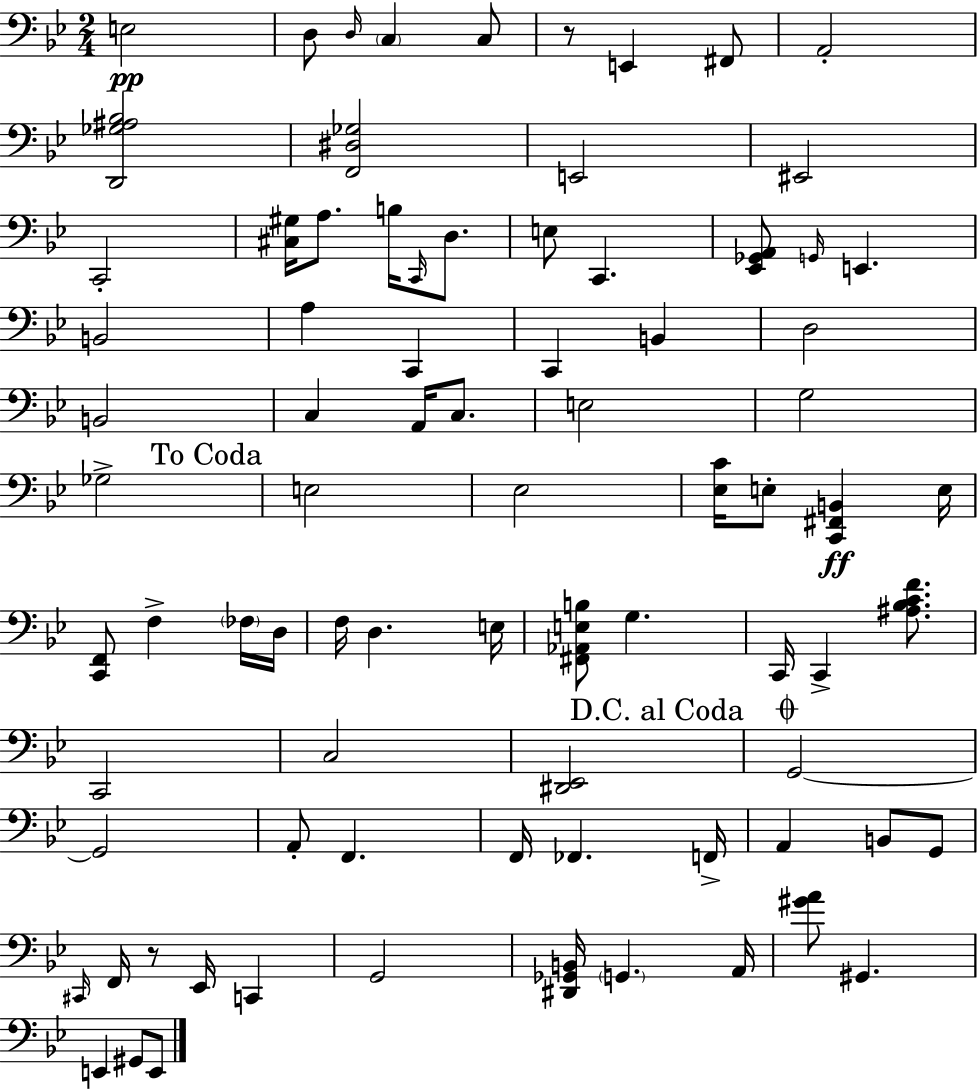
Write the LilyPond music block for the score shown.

{
  \clef bass
  \numericTimeSignature
  \time 2/4
  \key bes \major
  e2\pp | d8 \grace { d16 } \parenthesize c4 c8 | r8 e,4 fis,8 | a,2-. | \break <d, ges ais bes>2 | <f, dis ges>2 | e,2 | eis,2 | \break c,2-. | <cis gis>16 a8. b16 \grace { c,16 } d8. | e8 c,4. | <ees, ges, a,>8 \grace { g,16 } e,4. | \break b,2 | a4 c,4 | c,4 b,4 | d2 | \break b,2 | c4 a,16 c8. | e2 | g2 | \break ges2-> | \once \override Score.RehearsalMark.break-visibility = #begin-of-line-invisible \once \override Score.RehearsalMark.self-alignment-X = #RIGHT \mark "To Coda" e2 | ees2 | <ees c'>16 e8-. <c, fis, b,>4\ff e16 | \break <c, f,>8 f4-> \parenthesize fes16 d16 | f16 d4. e16 | <fis, aes, e b>8 g4. | c,16 c,4-> <ais bes c' f'>8. | \break c,2 | c2 | <dis, ees,>2 | \once \override Score.RehearsalMark.break-visibility = #begin-of-line-invisible \once \override Score.RehearsalMark.self-alignment-X = #RIGHT \mark "D.C. al Coda" <>^\markup { \musicglyph "scripts.coda" } g,2~ | \break g,2 | a,8-. f,4. | f,16 fes,4. f,16-> | a,4 b,8 g,8 | \break \grace { cis,16 } f,16 r8 ees,16 c,4 | g,2 | <dis, ges, b,>16 \parenthesize g,4. a,16 | <gis' a'>8 gis,4. | \break e,4 gis,8 e,8 | \bar "|."
}